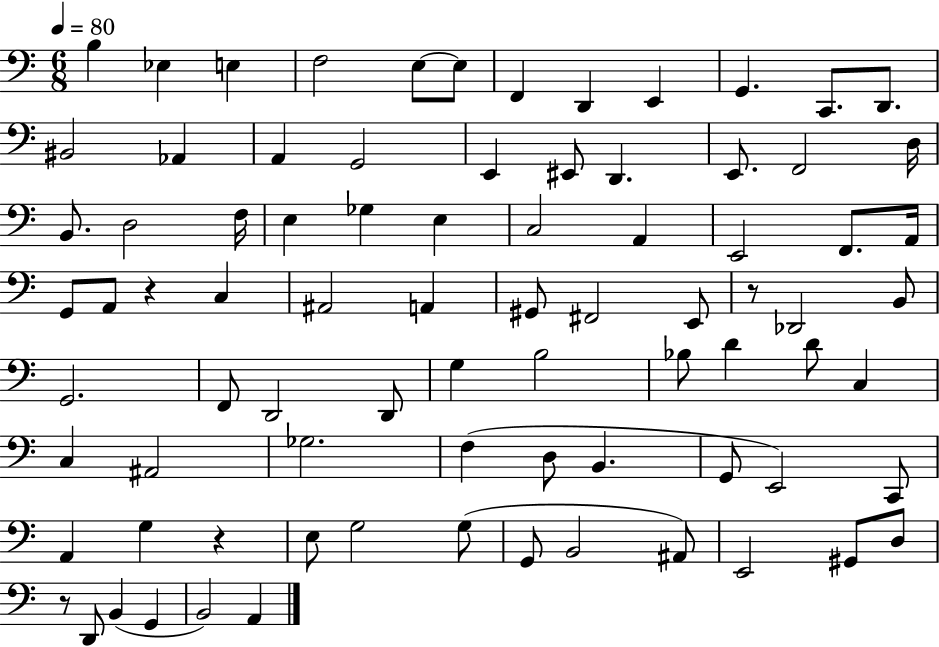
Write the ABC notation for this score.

X:1
T:
M:6/8
L:1/8
Q:1/4=80
K:C clef=bass
B,2 _E,2 =E,2 | F,4 E,- E, | F,,2 D,,2 E,,2 | G,,3 C,,3/2 D,,3/2 |
^B,,4 _A,,2 | A,,2 G,,4 | E,,2 ^E,, D,,3 | E,,3/2 F,,4 D,/2 |
B,,3/2 D,4 F,/2 | E,2 _G,2 E,2 | C,4 A,,2 | E,,4 F,,3/2 A,,/2 |
G,, A,, z2 C,2 | ^A,,4 =A,,2 | ^G,, ^F,,4 E,, | z _D,,4 B,, |
G,,6 | F,, D,,4 D,, | G,2 B,4 | _B, D2 D C,2 |
C,2 ^A,,4 | _G,6 | (F,2 D, B,,3 | G,, E,,4) C,, |
A,,2 G,2 z2 | E, G,4 (G, | G,, B,,4 ^A,,) | E,,4 ^G,, D, |
z D,, (B,,2 G,,2 | B,,4) A,,2 |]